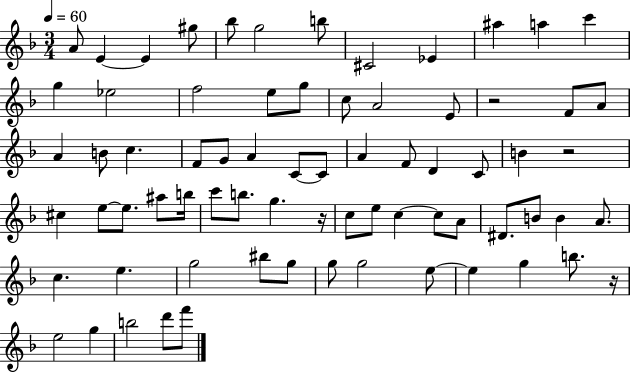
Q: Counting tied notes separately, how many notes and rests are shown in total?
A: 72